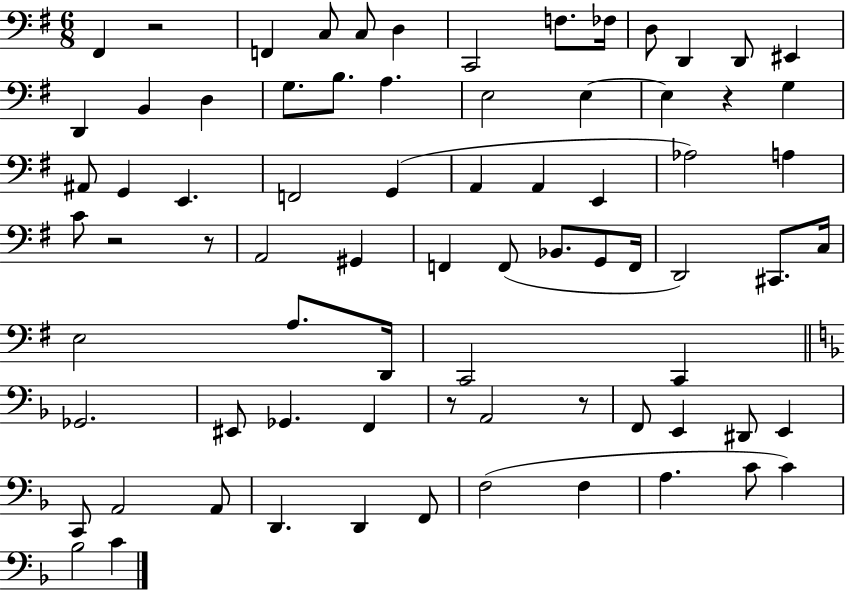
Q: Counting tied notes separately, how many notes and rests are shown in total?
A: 76